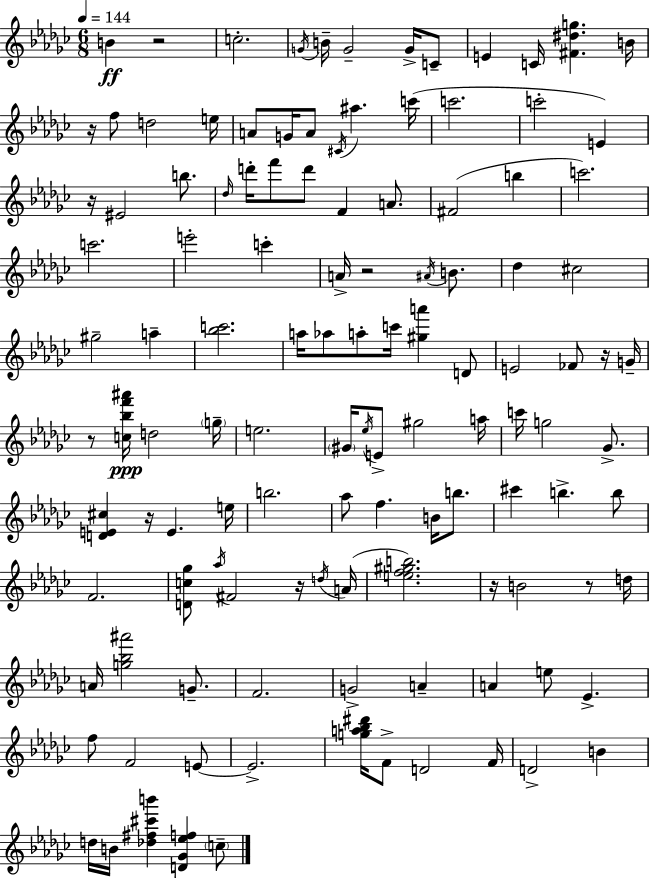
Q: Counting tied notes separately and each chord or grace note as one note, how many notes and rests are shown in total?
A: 120